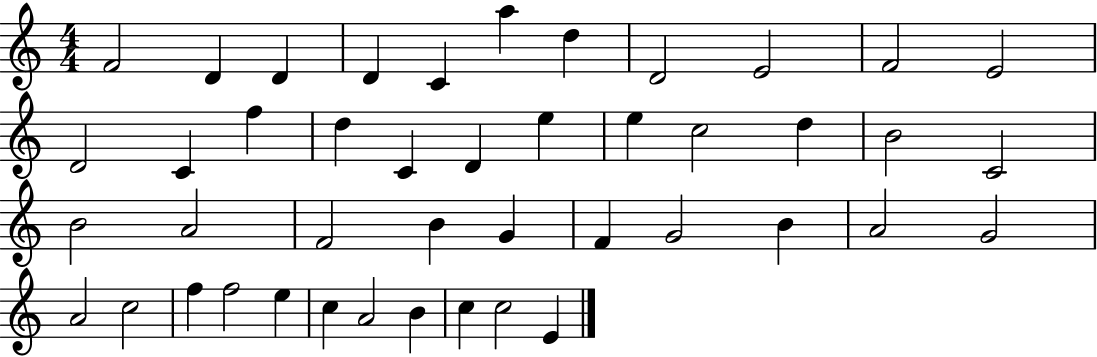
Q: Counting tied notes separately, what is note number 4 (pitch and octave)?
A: D4